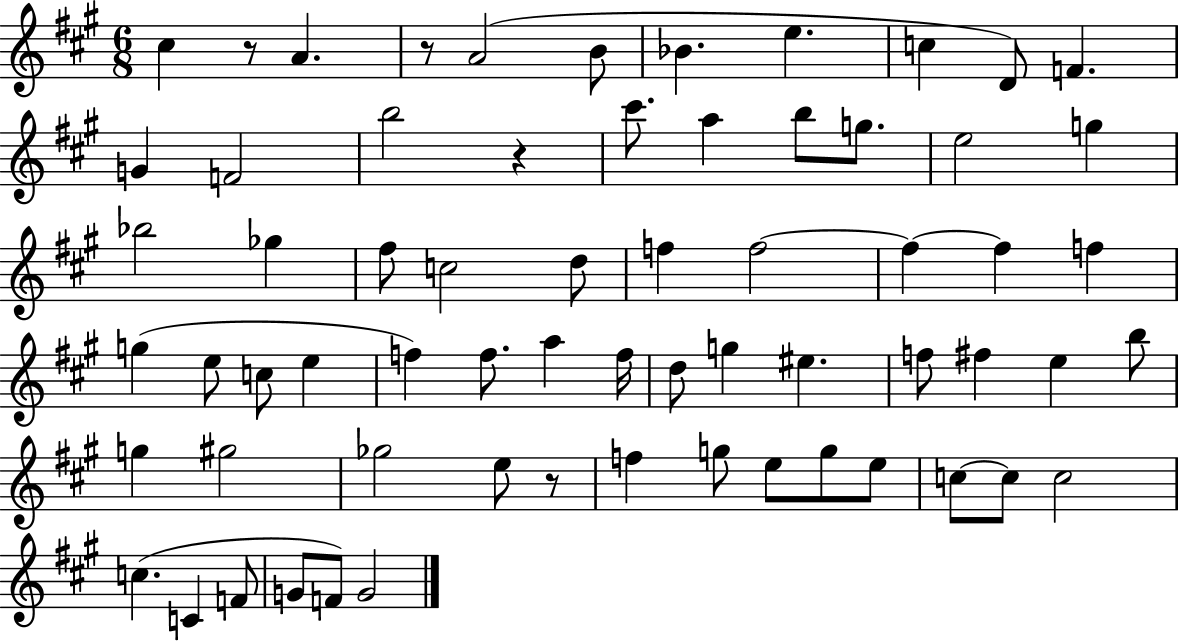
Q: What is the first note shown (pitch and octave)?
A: C#5